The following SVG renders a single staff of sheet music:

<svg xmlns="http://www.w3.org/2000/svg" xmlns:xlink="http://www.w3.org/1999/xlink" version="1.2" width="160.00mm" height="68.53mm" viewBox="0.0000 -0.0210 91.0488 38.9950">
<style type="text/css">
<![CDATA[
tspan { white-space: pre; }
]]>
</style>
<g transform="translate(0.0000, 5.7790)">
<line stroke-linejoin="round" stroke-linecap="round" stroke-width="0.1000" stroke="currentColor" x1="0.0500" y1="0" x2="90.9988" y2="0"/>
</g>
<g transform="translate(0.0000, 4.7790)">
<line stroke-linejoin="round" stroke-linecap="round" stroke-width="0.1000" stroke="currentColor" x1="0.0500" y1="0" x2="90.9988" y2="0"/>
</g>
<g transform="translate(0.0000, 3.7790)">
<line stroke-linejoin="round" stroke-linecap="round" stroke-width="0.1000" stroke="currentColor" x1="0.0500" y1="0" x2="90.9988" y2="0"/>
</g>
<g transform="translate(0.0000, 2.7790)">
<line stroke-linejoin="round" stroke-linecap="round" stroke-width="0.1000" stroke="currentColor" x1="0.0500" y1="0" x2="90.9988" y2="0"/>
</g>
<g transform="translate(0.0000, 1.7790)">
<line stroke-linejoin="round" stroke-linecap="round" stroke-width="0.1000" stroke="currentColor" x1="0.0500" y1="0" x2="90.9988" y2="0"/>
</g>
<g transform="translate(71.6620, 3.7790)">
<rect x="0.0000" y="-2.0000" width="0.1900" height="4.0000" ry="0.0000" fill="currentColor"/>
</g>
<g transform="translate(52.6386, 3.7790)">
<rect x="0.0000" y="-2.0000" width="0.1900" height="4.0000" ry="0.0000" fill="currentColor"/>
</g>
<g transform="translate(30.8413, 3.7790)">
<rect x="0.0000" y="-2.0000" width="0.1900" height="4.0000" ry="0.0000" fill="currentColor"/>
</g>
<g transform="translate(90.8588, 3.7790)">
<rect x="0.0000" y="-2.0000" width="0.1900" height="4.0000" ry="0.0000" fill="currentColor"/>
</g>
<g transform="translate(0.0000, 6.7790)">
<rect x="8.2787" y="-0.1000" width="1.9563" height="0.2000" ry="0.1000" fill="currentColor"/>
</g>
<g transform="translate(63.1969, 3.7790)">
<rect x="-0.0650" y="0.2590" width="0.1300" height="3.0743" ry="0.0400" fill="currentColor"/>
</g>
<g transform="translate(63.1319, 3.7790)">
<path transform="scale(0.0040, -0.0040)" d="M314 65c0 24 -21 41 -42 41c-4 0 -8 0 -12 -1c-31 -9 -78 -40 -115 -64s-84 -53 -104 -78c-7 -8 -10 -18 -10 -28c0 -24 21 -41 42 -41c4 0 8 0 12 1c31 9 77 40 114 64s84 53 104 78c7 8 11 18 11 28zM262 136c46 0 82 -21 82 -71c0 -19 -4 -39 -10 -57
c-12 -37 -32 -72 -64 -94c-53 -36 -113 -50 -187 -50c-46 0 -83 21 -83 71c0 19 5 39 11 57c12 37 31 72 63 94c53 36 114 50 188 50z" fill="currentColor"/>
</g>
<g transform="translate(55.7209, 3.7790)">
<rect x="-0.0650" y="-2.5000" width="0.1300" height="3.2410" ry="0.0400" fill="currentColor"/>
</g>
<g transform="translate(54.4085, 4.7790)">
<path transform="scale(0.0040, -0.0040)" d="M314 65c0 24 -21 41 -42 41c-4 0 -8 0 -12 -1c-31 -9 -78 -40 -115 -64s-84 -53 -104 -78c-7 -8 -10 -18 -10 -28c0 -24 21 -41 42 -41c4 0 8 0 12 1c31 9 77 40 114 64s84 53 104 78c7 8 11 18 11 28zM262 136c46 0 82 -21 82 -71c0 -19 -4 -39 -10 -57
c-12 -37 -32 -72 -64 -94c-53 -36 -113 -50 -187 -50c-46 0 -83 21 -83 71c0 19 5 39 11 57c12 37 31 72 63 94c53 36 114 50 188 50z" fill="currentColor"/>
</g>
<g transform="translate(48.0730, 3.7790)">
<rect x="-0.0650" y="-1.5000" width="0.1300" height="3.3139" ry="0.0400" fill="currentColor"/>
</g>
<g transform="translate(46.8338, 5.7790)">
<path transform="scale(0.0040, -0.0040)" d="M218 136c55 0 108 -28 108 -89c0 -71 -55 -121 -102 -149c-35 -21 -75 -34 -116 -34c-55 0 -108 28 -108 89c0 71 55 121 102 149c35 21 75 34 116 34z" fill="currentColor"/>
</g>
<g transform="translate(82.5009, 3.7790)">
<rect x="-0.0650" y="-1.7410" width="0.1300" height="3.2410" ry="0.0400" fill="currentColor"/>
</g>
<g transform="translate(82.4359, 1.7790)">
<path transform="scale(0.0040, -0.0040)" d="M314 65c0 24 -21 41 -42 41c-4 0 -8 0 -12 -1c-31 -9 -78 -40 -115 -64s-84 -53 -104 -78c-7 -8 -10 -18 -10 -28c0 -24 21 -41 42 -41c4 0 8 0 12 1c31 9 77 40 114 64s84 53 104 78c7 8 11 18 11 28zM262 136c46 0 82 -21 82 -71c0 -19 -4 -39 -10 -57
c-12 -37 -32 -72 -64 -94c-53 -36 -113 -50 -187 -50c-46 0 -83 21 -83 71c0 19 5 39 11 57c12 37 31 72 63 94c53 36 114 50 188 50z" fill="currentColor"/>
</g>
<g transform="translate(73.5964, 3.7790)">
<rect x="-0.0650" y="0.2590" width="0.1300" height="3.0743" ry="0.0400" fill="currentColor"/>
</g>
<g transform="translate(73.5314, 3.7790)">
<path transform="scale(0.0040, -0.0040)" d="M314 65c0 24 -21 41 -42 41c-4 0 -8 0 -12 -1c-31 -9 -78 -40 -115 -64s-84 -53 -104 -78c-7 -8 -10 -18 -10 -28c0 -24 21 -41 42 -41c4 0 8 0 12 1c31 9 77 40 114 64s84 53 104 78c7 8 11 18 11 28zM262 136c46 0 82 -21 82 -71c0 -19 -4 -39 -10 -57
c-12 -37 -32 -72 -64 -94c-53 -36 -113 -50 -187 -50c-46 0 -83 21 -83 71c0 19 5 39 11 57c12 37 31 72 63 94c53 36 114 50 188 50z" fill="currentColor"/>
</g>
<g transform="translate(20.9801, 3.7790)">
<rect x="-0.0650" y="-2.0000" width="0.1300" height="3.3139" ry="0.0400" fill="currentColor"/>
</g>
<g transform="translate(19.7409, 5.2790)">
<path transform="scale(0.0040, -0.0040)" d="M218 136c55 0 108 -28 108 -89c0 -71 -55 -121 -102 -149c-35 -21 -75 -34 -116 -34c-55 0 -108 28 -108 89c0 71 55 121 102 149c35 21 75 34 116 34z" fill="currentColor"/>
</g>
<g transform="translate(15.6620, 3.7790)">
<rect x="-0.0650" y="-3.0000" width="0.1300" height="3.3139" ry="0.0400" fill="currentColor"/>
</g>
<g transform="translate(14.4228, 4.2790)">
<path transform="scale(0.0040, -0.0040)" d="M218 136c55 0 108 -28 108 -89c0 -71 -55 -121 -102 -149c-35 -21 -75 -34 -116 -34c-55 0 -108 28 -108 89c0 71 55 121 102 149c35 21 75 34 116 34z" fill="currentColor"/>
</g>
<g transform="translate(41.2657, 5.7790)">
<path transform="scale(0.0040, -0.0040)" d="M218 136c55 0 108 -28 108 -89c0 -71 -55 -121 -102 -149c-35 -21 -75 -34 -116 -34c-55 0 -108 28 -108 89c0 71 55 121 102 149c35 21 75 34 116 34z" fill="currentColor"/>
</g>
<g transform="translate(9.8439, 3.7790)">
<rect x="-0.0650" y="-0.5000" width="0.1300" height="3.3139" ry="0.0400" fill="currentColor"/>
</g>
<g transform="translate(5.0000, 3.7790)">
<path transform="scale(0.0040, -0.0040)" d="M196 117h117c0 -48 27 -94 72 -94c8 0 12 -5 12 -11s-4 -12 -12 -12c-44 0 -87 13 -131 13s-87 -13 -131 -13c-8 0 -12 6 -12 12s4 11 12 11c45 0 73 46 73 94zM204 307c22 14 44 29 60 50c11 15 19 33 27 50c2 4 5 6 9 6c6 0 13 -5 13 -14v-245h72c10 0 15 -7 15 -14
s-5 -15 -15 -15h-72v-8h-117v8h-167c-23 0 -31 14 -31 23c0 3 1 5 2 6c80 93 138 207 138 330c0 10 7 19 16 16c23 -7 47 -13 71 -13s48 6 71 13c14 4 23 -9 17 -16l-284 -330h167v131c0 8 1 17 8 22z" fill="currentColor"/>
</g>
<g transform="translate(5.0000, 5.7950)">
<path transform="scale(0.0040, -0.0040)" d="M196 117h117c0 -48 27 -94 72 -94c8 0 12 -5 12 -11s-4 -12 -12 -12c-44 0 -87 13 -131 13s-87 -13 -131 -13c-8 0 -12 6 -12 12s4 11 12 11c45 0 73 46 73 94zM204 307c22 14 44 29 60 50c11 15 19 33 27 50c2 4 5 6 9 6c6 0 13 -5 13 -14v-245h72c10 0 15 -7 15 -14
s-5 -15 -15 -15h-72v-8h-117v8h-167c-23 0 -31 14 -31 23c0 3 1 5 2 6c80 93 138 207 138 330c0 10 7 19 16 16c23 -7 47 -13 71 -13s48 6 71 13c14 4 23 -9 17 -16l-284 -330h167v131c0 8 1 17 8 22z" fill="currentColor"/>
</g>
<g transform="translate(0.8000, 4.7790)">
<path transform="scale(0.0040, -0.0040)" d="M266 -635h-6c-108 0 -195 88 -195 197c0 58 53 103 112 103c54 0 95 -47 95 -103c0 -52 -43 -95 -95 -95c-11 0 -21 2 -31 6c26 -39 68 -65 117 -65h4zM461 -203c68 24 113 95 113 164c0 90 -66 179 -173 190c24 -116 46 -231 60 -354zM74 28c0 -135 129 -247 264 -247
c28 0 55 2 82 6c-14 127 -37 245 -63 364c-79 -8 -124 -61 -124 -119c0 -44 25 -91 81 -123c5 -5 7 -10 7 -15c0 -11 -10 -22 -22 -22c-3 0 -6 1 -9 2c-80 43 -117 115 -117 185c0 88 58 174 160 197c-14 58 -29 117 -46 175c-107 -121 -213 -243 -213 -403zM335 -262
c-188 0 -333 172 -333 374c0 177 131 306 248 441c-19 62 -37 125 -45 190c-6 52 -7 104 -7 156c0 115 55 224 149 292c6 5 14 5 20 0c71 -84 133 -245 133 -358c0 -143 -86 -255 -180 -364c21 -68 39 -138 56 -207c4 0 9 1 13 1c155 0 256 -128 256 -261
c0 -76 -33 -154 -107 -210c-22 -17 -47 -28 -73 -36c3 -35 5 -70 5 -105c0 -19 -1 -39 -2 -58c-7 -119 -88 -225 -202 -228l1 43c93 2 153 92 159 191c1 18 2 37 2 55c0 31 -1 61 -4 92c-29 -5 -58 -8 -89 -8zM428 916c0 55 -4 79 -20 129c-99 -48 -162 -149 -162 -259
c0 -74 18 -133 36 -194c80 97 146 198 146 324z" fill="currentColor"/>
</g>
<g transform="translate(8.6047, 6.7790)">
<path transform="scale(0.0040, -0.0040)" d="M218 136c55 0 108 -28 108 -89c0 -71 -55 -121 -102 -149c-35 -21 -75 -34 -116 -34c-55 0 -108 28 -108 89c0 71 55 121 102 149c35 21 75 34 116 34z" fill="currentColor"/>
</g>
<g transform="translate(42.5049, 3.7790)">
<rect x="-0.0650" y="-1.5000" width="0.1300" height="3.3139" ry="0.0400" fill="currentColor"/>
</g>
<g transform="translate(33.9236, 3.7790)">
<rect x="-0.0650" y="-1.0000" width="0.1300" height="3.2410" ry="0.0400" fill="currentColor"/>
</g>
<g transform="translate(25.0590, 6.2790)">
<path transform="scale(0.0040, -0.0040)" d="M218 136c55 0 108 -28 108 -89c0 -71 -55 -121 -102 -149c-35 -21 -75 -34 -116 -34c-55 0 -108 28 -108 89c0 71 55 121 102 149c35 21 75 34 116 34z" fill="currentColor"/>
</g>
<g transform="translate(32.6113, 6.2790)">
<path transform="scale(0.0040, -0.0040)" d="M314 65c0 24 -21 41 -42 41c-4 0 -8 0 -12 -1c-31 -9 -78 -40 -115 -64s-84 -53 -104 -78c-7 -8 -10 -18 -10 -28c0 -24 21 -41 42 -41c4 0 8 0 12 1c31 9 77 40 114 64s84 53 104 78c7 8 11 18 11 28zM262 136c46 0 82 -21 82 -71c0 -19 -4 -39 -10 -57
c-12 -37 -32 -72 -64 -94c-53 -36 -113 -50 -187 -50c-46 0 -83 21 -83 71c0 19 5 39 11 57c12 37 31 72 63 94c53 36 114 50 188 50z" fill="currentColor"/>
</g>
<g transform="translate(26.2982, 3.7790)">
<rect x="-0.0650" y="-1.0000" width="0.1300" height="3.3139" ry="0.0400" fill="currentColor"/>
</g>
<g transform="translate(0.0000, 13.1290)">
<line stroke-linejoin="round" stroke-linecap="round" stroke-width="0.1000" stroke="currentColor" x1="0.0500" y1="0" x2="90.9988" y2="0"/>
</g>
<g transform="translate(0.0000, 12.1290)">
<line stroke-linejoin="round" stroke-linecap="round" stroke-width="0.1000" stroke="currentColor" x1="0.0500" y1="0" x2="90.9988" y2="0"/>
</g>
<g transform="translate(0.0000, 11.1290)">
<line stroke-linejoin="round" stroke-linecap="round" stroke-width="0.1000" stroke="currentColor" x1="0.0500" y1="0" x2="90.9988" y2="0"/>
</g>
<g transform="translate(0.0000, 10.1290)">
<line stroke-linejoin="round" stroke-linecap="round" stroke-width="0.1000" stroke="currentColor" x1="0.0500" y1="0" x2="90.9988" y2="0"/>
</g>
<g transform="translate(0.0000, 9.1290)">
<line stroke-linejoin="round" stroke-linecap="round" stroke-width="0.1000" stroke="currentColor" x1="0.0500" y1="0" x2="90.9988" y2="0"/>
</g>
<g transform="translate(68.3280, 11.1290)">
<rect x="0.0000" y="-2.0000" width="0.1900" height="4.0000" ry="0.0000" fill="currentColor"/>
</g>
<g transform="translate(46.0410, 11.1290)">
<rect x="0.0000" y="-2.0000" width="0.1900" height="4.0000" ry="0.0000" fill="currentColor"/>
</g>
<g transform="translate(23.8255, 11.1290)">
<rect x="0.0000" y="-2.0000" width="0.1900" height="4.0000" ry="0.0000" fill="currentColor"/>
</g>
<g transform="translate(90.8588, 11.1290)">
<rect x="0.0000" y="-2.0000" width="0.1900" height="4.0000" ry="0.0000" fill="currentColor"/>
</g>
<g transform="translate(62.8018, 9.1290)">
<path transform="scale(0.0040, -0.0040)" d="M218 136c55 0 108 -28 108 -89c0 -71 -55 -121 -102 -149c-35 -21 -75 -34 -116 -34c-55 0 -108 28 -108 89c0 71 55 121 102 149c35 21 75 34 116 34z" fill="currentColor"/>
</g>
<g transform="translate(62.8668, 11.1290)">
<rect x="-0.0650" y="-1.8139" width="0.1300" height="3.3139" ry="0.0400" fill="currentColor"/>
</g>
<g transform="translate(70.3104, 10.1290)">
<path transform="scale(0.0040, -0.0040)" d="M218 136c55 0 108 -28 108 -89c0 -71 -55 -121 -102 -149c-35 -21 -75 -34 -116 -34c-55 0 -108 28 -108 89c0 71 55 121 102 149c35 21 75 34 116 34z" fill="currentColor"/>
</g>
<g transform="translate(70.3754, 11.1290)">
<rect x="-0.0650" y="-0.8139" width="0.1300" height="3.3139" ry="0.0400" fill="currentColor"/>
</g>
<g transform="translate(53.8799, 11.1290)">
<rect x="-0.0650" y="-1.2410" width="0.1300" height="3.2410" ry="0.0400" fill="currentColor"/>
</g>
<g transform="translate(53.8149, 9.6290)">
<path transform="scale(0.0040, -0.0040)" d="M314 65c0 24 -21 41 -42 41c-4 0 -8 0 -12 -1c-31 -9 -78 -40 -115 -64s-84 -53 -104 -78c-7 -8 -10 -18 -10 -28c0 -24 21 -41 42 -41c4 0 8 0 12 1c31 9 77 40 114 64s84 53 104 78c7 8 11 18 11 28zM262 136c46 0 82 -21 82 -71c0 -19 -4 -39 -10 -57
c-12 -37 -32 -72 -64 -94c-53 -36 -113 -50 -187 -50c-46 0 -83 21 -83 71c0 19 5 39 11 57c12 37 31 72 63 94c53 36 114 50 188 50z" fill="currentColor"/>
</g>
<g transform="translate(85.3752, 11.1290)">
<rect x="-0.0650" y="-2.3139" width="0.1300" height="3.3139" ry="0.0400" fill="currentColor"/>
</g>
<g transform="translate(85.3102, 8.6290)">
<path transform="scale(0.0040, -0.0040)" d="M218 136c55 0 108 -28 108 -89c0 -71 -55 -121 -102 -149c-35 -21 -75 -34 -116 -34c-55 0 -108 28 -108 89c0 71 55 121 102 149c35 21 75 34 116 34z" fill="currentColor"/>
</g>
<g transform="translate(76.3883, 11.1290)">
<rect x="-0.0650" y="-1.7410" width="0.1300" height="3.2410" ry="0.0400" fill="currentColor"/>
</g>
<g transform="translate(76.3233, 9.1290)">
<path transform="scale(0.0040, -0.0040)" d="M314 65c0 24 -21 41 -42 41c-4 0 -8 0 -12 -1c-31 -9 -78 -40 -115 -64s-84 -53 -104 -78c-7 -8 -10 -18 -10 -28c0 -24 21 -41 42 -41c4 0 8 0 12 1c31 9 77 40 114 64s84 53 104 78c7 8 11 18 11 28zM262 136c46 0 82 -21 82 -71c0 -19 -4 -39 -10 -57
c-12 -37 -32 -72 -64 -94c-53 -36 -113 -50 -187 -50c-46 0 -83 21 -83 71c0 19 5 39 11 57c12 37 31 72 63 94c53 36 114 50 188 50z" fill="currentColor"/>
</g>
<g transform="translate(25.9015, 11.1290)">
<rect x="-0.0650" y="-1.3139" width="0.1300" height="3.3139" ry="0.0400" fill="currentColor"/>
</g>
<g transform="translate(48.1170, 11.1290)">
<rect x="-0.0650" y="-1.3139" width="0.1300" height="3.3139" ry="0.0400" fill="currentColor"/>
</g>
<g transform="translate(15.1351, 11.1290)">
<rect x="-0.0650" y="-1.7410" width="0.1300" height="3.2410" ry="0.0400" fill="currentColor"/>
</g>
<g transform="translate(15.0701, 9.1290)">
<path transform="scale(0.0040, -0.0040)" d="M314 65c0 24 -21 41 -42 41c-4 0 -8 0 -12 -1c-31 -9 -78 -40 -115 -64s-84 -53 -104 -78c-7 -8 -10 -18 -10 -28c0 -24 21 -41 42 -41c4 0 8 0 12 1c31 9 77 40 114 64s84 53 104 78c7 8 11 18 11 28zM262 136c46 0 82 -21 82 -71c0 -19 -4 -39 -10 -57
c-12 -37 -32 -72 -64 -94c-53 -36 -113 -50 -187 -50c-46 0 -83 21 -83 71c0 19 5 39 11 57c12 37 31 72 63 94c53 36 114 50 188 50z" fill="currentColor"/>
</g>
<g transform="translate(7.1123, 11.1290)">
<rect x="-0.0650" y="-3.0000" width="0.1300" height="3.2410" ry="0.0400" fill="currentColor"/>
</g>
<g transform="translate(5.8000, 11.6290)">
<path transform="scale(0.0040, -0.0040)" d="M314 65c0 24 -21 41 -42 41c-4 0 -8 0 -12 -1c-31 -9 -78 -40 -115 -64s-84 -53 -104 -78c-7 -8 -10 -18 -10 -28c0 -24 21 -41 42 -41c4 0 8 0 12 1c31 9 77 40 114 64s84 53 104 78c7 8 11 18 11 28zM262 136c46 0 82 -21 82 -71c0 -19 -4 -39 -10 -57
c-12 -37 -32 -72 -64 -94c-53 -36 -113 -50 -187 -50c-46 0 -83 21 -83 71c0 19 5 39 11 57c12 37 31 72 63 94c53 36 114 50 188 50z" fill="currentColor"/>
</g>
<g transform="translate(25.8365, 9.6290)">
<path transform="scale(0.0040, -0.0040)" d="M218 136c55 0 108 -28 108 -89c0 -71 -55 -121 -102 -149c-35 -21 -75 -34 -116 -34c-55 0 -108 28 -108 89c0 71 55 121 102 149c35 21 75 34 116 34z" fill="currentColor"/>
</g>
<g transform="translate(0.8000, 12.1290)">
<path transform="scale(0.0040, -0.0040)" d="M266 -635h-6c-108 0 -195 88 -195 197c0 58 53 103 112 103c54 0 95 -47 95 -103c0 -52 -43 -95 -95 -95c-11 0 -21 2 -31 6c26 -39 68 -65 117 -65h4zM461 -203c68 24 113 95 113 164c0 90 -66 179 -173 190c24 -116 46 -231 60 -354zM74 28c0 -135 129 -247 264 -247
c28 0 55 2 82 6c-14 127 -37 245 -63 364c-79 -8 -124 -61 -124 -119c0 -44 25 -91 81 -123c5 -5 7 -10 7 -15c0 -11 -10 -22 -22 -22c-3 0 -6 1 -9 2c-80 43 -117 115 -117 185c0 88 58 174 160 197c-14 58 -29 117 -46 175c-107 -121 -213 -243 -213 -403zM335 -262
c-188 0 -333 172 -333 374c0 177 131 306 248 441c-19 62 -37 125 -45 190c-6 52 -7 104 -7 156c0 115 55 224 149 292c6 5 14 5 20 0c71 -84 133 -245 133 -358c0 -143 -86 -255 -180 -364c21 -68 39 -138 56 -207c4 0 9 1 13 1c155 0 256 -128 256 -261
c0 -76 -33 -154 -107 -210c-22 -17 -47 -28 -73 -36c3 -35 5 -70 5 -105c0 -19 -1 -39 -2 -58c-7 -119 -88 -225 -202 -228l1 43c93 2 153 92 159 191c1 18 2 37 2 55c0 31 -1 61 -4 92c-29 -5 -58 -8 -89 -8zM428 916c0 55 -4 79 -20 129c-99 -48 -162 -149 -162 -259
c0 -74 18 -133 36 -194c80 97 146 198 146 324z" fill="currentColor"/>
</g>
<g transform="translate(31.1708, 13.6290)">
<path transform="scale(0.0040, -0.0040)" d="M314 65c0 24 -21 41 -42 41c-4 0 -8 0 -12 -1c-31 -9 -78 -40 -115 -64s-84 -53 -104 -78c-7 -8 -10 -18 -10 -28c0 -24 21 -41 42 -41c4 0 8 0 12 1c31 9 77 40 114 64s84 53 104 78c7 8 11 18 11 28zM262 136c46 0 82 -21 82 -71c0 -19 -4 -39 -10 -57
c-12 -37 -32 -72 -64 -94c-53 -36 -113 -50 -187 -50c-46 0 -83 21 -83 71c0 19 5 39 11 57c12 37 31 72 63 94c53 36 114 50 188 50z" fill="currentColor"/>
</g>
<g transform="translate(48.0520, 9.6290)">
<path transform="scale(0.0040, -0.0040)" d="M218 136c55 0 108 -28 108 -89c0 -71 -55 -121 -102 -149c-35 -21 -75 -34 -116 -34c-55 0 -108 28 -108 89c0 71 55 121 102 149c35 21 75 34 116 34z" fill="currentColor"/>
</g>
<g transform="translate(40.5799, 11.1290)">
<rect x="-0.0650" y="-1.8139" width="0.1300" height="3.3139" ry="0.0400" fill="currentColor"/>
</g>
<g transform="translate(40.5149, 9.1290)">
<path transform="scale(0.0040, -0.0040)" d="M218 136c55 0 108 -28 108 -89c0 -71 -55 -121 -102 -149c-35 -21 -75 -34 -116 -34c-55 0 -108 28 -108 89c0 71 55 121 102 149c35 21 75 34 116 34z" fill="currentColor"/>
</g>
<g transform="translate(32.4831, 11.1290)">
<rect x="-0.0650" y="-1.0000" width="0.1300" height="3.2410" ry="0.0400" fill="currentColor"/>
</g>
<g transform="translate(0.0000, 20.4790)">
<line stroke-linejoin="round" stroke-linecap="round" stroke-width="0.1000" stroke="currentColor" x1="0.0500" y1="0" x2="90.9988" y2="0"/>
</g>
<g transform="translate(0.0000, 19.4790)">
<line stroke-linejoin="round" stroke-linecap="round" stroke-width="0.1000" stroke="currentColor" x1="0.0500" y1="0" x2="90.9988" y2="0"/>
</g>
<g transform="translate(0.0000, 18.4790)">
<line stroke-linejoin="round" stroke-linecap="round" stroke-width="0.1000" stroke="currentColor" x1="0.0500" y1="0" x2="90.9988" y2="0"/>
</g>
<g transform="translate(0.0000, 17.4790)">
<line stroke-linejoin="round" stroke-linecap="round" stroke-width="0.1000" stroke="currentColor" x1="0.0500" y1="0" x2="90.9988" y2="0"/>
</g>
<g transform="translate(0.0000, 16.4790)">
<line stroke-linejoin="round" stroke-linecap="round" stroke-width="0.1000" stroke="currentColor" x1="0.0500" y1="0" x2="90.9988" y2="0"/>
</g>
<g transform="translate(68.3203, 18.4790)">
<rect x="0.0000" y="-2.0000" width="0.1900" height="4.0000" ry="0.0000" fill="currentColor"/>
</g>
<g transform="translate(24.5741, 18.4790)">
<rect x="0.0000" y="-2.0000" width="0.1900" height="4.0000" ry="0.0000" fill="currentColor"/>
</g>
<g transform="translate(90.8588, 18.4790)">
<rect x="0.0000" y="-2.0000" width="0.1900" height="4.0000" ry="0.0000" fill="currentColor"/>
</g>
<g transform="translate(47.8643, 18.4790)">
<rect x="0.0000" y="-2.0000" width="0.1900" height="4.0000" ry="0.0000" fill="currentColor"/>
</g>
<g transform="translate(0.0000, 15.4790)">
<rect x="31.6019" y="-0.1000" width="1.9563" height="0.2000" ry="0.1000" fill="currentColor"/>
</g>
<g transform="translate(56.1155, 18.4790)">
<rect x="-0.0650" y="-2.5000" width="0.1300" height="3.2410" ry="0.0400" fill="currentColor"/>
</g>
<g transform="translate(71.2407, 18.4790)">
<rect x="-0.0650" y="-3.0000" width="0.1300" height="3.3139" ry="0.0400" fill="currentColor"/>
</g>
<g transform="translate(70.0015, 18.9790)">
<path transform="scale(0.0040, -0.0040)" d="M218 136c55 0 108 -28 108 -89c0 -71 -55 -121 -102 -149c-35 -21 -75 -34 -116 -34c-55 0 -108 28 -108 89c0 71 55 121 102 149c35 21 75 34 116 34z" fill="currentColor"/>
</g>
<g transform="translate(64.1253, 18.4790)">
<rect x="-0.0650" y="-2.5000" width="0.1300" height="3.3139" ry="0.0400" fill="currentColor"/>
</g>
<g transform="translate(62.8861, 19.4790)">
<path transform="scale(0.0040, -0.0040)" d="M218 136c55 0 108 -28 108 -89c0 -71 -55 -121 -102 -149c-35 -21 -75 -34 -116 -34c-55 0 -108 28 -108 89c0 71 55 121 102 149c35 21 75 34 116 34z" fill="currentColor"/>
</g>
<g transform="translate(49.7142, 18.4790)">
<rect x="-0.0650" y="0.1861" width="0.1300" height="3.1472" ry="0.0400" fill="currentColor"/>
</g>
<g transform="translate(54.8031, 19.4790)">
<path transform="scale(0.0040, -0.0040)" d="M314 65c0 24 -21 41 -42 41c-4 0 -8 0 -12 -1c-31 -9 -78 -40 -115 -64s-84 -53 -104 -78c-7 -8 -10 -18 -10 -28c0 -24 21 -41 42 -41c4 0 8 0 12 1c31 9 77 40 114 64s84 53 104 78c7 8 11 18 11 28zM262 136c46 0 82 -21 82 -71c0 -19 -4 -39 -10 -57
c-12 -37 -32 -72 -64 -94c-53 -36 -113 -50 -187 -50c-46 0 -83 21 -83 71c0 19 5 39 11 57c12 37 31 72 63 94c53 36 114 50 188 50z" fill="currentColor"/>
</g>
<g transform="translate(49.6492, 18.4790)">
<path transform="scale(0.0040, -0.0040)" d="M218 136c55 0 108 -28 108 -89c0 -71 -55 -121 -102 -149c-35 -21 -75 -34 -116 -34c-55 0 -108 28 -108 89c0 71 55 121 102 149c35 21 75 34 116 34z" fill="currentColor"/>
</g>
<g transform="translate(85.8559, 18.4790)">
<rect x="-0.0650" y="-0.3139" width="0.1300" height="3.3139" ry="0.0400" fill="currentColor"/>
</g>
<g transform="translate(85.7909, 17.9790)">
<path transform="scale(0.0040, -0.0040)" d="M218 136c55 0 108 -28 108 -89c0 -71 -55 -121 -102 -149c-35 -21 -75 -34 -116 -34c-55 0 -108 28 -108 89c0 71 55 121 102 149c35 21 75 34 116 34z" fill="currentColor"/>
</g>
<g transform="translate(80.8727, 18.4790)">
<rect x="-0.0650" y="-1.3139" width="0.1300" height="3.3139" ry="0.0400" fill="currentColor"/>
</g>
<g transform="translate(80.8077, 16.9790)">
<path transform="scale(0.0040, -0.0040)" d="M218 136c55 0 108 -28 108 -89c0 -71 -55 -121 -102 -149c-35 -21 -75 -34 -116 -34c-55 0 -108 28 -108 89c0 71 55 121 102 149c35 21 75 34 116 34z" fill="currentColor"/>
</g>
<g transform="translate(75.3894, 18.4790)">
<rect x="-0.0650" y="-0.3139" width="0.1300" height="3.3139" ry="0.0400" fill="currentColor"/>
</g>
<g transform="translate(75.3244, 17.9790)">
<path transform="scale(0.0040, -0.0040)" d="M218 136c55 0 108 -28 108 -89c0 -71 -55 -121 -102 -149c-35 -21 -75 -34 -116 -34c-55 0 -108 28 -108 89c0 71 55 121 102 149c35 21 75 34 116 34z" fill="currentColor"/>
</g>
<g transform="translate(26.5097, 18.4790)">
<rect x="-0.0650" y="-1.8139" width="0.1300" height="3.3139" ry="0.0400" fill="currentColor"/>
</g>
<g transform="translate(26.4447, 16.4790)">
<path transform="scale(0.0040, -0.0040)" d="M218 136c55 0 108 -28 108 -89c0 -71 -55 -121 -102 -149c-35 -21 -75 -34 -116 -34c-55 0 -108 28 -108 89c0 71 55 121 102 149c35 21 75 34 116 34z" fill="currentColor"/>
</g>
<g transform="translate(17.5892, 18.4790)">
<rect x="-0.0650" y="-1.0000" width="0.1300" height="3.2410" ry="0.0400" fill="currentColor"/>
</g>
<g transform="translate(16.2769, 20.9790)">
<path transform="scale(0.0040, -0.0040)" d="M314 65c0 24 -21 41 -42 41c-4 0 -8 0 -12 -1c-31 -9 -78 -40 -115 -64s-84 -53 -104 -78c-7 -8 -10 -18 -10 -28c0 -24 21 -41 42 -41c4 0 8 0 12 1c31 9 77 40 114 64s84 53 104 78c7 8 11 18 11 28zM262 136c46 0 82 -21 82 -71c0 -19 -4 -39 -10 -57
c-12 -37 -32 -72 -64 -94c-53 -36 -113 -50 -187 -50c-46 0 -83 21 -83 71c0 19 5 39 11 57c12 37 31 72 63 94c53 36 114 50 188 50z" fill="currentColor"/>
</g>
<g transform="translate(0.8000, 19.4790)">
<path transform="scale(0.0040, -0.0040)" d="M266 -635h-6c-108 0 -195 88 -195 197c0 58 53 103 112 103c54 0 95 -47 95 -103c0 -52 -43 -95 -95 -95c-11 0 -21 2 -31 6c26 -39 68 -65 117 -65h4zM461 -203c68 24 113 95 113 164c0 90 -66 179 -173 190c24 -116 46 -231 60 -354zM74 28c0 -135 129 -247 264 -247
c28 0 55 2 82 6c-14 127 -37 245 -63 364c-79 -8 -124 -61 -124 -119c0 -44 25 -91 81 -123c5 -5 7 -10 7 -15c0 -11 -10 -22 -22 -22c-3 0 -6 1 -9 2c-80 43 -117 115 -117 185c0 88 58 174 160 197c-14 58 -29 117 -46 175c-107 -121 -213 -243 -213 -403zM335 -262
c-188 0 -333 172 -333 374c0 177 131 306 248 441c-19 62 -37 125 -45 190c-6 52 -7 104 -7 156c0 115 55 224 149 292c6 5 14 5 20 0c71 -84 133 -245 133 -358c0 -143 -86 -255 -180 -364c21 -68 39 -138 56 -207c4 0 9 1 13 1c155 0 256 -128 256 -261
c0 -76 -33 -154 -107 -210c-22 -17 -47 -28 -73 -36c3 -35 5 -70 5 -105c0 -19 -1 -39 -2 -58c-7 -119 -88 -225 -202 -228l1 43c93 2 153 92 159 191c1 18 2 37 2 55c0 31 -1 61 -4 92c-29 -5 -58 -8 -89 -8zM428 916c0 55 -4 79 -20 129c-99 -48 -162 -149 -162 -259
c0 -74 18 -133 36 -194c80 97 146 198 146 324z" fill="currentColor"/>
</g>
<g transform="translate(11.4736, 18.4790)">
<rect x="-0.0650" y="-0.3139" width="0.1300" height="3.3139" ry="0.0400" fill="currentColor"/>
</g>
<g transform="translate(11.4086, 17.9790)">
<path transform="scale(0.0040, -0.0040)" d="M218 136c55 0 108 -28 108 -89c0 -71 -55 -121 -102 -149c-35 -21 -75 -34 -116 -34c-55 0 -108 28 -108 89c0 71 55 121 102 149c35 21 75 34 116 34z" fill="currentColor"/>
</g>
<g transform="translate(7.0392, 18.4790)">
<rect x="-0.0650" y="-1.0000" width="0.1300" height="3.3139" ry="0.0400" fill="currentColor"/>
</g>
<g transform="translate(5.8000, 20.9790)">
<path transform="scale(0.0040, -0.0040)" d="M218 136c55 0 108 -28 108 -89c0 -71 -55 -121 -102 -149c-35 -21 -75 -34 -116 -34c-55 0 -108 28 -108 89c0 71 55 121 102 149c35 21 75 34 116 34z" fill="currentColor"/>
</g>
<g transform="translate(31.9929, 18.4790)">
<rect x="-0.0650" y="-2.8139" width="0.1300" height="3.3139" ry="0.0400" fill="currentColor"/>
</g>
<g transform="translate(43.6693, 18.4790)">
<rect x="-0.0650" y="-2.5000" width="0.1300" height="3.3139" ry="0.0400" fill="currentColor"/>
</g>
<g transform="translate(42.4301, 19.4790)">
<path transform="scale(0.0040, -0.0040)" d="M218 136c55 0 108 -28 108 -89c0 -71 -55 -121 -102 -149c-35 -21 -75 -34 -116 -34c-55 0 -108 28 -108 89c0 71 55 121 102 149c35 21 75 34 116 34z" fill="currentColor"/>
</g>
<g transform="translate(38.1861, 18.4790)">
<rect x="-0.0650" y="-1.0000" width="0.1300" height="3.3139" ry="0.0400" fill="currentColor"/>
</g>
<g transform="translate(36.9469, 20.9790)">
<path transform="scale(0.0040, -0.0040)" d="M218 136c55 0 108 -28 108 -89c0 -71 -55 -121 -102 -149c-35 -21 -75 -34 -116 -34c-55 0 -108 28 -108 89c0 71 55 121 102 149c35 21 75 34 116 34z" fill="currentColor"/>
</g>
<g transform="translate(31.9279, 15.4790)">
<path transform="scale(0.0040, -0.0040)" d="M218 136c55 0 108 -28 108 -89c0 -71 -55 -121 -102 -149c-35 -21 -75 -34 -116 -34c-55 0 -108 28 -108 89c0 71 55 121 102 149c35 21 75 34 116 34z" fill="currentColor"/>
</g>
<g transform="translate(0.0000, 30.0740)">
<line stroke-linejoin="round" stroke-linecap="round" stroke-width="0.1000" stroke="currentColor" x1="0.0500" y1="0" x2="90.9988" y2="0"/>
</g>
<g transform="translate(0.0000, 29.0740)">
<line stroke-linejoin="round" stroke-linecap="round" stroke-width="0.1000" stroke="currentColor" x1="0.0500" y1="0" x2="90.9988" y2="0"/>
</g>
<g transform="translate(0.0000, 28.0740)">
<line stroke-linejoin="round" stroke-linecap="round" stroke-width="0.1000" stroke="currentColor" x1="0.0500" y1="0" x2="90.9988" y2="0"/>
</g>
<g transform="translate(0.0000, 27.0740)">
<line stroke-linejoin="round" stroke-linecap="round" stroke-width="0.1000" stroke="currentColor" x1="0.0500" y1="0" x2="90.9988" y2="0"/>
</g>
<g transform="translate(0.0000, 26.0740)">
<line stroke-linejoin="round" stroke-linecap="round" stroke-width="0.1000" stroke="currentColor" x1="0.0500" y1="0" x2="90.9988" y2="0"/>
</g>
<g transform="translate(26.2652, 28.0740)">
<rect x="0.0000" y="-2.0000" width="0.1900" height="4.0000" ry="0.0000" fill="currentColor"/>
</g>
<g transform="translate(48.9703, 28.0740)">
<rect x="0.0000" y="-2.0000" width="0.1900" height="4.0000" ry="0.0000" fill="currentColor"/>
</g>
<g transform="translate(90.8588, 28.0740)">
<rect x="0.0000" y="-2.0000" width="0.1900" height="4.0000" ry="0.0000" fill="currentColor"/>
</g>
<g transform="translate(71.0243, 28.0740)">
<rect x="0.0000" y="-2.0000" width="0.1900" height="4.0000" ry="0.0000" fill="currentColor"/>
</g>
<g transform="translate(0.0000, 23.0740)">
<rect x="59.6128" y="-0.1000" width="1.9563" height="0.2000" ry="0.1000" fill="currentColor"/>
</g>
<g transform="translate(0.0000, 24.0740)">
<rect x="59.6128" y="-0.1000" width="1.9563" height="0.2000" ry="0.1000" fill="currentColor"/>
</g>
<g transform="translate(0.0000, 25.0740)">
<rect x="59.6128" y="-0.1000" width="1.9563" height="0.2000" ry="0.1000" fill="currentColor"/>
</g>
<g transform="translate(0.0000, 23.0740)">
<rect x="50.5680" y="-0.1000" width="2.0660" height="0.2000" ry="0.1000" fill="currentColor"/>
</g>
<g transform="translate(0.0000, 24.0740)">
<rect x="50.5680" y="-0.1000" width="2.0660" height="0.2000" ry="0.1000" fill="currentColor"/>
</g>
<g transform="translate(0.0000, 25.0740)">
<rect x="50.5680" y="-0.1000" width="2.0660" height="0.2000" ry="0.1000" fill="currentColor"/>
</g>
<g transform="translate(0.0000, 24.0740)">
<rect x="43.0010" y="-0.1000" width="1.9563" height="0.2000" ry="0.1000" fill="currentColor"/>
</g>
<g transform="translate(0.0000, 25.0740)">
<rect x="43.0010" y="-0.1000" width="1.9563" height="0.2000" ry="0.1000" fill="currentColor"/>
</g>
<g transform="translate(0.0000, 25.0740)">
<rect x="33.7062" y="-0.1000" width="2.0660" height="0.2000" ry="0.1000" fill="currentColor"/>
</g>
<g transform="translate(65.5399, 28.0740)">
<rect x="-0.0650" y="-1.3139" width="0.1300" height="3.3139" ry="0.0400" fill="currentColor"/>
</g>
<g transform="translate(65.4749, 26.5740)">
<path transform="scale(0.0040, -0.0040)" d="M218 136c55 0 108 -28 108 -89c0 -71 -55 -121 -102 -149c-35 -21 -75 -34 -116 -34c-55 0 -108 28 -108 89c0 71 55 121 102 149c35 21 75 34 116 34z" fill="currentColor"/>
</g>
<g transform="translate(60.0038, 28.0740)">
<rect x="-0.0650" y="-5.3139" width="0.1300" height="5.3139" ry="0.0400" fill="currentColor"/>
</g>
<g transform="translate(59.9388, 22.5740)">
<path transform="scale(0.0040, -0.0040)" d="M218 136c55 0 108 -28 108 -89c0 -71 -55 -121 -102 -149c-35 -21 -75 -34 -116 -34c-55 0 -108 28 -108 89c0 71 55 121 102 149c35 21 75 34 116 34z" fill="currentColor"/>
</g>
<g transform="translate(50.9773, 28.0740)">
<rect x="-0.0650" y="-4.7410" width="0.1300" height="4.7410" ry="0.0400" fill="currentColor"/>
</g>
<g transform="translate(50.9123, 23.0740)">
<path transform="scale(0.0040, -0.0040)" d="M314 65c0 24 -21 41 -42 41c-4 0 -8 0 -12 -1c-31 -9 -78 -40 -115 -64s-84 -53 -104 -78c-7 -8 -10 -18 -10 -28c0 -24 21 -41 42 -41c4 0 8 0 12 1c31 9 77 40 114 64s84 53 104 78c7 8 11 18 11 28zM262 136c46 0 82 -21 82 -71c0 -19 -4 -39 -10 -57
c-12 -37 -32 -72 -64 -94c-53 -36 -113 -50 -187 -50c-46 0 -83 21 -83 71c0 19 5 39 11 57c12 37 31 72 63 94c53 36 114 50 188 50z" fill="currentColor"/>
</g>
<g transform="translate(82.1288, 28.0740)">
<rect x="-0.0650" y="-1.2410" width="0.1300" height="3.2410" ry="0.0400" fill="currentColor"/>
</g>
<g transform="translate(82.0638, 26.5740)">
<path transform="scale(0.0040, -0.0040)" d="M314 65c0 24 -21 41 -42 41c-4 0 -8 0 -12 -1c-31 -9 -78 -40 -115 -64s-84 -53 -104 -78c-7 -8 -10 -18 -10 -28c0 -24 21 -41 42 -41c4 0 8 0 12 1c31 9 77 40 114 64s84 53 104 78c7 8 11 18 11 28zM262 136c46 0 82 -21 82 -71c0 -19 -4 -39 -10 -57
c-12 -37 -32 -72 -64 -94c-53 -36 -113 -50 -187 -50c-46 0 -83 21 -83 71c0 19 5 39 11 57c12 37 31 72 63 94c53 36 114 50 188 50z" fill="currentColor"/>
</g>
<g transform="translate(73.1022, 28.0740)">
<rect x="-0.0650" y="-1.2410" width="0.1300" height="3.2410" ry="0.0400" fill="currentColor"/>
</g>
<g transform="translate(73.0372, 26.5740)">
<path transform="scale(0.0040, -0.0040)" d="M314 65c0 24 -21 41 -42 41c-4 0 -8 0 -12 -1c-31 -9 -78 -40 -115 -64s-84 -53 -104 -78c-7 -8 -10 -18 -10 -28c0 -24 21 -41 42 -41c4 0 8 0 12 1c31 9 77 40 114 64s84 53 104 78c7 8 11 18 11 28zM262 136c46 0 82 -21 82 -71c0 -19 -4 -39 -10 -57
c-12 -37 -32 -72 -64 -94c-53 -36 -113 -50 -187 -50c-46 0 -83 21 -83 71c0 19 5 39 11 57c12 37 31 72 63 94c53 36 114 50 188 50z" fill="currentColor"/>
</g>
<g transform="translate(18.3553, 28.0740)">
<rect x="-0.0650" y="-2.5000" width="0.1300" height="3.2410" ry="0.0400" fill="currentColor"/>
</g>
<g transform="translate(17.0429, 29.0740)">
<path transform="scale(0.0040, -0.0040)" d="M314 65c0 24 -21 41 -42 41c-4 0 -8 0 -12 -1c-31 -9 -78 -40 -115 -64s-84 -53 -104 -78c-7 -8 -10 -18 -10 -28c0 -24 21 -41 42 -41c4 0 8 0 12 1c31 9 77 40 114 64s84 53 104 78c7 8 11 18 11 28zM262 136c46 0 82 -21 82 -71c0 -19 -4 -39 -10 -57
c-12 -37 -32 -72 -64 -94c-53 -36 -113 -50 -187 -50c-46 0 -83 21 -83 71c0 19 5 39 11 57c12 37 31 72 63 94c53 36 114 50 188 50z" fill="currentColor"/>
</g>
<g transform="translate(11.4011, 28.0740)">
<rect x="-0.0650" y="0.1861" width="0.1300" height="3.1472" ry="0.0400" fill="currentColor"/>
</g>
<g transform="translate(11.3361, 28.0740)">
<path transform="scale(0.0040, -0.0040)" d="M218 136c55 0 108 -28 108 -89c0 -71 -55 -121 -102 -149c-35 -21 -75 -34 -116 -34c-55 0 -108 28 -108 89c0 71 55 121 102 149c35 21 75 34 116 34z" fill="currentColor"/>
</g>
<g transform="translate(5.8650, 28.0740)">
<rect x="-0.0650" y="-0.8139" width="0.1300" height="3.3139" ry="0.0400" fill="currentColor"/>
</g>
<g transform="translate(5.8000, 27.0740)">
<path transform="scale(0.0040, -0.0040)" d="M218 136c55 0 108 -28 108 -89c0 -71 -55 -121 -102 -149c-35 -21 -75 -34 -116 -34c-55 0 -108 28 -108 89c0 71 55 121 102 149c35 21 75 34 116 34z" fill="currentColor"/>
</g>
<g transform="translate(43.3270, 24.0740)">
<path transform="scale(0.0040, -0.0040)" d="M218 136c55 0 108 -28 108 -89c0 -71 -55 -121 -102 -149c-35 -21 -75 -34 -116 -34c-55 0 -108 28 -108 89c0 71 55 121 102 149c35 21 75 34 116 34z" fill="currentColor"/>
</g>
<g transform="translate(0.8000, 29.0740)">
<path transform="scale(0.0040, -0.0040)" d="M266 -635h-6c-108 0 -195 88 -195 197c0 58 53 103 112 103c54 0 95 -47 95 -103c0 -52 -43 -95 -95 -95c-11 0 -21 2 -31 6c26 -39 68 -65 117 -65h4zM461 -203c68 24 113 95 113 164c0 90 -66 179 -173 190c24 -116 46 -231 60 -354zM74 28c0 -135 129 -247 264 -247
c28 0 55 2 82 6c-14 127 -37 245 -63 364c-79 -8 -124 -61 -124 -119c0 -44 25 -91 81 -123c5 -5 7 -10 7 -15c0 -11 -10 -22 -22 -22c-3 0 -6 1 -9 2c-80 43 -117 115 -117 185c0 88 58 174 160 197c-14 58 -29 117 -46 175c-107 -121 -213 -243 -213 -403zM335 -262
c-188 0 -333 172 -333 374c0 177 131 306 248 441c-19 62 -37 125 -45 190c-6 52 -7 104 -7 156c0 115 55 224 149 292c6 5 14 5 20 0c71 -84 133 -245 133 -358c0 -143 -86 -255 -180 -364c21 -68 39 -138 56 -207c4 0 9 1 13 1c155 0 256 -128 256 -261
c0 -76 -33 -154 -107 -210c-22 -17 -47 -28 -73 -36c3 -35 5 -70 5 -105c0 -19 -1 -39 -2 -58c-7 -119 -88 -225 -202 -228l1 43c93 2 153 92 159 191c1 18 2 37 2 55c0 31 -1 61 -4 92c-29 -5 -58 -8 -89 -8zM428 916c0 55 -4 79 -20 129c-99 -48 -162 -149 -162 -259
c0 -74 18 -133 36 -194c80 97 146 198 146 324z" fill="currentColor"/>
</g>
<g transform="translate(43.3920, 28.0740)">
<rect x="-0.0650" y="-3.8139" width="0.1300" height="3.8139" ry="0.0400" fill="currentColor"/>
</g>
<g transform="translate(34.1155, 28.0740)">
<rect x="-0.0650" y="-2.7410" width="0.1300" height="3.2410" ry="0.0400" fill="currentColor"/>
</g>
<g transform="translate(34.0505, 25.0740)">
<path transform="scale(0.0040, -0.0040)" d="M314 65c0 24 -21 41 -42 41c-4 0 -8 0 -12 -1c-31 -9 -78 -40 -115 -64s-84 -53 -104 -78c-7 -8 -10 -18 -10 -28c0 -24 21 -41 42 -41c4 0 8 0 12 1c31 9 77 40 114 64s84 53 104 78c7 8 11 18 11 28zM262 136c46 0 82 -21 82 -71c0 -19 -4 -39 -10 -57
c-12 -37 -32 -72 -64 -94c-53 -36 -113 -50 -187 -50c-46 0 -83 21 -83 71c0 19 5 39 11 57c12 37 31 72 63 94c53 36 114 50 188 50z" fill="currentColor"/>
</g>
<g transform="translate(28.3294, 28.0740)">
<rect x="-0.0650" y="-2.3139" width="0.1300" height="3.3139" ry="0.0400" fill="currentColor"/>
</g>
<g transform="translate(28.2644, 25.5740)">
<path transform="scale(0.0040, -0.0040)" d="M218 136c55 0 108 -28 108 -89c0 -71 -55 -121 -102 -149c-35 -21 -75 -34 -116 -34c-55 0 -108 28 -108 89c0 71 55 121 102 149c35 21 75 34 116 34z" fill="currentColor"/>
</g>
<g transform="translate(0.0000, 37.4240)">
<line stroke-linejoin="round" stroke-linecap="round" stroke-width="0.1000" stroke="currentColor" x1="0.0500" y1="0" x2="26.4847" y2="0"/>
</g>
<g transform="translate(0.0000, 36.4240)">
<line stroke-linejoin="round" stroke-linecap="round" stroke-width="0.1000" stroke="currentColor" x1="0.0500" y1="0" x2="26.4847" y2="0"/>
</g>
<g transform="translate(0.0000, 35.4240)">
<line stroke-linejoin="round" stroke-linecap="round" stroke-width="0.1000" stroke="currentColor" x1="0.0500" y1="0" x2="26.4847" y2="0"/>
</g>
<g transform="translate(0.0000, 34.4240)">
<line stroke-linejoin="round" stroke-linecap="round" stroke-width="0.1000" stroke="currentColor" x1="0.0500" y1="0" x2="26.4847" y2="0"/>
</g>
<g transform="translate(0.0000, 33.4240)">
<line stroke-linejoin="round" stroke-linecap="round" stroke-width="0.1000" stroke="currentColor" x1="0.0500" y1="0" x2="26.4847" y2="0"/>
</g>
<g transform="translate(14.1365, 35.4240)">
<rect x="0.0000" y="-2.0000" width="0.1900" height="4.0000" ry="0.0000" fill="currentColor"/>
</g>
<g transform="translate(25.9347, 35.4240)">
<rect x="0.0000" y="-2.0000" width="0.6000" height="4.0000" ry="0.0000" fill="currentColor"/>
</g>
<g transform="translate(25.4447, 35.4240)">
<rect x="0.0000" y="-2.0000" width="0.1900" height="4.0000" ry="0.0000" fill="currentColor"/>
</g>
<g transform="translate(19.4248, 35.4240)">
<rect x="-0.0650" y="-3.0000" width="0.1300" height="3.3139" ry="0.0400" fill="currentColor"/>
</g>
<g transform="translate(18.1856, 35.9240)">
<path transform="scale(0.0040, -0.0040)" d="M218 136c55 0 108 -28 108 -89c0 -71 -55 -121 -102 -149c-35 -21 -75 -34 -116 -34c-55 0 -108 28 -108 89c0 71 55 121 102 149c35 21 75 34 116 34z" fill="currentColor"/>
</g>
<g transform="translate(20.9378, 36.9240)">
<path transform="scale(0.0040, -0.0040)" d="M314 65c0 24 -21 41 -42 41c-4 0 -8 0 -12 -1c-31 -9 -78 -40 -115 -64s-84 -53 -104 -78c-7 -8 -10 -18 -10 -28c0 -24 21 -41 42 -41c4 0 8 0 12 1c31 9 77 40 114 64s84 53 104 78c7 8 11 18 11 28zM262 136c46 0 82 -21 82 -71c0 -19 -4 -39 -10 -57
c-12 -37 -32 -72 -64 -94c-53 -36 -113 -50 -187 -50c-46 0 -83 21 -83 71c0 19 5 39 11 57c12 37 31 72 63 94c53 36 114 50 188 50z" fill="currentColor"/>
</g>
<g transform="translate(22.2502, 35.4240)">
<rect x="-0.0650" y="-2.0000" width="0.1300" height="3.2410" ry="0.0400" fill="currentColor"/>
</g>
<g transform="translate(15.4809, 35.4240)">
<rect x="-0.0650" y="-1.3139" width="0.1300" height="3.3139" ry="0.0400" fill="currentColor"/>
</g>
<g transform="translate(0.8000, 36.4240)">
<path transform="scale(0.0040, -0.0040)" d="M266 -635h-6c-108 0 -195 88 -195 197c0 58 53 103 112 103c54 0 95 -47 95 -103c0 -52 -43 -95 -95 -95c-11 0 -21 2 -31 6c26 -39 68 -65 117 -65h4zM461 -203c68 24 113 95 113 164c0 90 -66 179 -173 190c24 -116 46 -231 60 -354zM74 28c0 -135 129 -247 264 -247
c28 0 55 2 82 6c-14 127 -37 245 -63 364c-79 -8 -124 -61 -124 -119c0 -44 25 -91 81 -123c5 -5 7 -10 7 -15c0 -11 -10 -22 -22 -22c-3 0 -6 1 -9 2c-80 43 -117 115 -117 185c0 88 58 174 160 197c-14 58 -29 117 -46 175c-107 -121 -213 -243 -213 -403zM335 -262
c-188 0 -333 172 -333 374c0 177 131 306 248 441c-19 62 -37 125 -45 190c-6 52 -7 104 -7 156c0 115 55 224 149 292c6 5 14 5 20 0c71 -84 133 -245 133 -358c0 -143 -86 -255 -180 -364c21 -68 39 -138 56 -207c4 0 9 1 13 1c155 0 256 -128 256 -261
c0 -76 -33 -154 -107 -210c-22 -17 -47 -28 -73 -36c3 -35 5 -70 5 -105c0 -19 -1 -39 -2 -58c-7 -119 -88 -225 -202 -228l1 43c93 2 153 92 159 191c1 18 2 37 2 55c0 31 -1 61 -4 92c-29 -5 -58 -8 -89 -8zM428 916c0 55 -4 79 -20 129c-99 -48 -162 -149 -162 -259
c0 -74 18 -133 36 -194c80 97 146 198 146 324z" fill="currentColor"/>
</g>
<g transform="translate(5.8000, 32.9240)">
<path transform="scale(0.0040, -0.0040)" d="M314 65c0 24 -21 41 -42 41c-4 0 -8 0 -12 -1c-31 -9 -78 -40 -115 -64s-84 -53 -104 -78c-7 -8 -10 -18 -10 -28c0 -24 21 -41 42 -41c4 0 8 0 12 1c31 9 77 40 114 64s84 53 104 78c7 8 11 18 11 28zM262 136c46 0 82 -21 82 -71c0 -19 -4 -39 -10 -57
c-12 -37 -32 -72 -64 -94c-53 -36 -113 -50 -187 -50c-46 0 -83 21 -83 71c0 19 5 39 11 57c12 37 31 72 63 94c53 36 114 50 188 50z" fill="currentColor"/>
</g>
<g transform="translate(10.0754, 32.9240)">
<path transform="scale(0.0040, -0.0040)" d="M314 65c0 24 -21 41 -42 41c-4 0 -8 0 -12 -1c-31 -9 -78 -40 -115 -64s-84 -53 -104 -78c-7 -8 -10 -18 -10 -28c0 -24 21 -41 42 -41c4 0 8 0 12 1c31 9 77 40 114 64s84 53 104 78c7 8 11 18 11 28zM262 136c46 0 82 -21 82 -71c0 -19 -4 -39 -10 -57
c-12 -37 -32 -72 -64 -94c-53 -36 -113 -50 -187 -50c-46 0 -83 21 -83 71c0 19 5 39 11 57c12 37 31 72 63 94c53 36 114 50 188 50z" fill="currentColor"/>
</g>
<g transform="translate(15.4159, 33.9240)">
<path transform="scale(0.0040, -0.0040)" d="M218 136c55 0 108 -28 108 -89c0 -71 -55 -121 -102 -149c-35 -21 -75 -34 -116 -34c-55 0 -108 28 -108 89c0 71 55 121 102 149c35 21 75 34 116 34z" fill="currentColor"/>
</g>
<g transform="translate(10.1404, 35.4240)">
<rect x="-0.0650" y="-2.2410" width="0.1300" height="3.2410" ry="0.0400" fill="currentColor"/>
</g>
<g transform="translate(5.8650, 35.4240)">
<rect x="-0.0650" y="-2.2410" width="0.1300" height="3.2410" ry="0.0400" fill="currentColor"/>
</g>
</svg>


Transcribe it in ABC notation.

X:1
T:
M:4/4
L:1/8
K:C
C2 A2 F2 D2 | D4 E2 E2 | G4 B4 | B4 f4 |
A4 f4 | e2 D4 f2 | e2 e4 f2 | d2 f4 g2 |
D2 c2 D4 | f2 a2 D2 G2 | B2 G4 G2 | A2 c2 e2 c2 |
d2 B2 G4 | g2 a4 c'2 | e'4 f'2 e2 | e4 e4 |
g4 g4 | e2 A2 F4 |]